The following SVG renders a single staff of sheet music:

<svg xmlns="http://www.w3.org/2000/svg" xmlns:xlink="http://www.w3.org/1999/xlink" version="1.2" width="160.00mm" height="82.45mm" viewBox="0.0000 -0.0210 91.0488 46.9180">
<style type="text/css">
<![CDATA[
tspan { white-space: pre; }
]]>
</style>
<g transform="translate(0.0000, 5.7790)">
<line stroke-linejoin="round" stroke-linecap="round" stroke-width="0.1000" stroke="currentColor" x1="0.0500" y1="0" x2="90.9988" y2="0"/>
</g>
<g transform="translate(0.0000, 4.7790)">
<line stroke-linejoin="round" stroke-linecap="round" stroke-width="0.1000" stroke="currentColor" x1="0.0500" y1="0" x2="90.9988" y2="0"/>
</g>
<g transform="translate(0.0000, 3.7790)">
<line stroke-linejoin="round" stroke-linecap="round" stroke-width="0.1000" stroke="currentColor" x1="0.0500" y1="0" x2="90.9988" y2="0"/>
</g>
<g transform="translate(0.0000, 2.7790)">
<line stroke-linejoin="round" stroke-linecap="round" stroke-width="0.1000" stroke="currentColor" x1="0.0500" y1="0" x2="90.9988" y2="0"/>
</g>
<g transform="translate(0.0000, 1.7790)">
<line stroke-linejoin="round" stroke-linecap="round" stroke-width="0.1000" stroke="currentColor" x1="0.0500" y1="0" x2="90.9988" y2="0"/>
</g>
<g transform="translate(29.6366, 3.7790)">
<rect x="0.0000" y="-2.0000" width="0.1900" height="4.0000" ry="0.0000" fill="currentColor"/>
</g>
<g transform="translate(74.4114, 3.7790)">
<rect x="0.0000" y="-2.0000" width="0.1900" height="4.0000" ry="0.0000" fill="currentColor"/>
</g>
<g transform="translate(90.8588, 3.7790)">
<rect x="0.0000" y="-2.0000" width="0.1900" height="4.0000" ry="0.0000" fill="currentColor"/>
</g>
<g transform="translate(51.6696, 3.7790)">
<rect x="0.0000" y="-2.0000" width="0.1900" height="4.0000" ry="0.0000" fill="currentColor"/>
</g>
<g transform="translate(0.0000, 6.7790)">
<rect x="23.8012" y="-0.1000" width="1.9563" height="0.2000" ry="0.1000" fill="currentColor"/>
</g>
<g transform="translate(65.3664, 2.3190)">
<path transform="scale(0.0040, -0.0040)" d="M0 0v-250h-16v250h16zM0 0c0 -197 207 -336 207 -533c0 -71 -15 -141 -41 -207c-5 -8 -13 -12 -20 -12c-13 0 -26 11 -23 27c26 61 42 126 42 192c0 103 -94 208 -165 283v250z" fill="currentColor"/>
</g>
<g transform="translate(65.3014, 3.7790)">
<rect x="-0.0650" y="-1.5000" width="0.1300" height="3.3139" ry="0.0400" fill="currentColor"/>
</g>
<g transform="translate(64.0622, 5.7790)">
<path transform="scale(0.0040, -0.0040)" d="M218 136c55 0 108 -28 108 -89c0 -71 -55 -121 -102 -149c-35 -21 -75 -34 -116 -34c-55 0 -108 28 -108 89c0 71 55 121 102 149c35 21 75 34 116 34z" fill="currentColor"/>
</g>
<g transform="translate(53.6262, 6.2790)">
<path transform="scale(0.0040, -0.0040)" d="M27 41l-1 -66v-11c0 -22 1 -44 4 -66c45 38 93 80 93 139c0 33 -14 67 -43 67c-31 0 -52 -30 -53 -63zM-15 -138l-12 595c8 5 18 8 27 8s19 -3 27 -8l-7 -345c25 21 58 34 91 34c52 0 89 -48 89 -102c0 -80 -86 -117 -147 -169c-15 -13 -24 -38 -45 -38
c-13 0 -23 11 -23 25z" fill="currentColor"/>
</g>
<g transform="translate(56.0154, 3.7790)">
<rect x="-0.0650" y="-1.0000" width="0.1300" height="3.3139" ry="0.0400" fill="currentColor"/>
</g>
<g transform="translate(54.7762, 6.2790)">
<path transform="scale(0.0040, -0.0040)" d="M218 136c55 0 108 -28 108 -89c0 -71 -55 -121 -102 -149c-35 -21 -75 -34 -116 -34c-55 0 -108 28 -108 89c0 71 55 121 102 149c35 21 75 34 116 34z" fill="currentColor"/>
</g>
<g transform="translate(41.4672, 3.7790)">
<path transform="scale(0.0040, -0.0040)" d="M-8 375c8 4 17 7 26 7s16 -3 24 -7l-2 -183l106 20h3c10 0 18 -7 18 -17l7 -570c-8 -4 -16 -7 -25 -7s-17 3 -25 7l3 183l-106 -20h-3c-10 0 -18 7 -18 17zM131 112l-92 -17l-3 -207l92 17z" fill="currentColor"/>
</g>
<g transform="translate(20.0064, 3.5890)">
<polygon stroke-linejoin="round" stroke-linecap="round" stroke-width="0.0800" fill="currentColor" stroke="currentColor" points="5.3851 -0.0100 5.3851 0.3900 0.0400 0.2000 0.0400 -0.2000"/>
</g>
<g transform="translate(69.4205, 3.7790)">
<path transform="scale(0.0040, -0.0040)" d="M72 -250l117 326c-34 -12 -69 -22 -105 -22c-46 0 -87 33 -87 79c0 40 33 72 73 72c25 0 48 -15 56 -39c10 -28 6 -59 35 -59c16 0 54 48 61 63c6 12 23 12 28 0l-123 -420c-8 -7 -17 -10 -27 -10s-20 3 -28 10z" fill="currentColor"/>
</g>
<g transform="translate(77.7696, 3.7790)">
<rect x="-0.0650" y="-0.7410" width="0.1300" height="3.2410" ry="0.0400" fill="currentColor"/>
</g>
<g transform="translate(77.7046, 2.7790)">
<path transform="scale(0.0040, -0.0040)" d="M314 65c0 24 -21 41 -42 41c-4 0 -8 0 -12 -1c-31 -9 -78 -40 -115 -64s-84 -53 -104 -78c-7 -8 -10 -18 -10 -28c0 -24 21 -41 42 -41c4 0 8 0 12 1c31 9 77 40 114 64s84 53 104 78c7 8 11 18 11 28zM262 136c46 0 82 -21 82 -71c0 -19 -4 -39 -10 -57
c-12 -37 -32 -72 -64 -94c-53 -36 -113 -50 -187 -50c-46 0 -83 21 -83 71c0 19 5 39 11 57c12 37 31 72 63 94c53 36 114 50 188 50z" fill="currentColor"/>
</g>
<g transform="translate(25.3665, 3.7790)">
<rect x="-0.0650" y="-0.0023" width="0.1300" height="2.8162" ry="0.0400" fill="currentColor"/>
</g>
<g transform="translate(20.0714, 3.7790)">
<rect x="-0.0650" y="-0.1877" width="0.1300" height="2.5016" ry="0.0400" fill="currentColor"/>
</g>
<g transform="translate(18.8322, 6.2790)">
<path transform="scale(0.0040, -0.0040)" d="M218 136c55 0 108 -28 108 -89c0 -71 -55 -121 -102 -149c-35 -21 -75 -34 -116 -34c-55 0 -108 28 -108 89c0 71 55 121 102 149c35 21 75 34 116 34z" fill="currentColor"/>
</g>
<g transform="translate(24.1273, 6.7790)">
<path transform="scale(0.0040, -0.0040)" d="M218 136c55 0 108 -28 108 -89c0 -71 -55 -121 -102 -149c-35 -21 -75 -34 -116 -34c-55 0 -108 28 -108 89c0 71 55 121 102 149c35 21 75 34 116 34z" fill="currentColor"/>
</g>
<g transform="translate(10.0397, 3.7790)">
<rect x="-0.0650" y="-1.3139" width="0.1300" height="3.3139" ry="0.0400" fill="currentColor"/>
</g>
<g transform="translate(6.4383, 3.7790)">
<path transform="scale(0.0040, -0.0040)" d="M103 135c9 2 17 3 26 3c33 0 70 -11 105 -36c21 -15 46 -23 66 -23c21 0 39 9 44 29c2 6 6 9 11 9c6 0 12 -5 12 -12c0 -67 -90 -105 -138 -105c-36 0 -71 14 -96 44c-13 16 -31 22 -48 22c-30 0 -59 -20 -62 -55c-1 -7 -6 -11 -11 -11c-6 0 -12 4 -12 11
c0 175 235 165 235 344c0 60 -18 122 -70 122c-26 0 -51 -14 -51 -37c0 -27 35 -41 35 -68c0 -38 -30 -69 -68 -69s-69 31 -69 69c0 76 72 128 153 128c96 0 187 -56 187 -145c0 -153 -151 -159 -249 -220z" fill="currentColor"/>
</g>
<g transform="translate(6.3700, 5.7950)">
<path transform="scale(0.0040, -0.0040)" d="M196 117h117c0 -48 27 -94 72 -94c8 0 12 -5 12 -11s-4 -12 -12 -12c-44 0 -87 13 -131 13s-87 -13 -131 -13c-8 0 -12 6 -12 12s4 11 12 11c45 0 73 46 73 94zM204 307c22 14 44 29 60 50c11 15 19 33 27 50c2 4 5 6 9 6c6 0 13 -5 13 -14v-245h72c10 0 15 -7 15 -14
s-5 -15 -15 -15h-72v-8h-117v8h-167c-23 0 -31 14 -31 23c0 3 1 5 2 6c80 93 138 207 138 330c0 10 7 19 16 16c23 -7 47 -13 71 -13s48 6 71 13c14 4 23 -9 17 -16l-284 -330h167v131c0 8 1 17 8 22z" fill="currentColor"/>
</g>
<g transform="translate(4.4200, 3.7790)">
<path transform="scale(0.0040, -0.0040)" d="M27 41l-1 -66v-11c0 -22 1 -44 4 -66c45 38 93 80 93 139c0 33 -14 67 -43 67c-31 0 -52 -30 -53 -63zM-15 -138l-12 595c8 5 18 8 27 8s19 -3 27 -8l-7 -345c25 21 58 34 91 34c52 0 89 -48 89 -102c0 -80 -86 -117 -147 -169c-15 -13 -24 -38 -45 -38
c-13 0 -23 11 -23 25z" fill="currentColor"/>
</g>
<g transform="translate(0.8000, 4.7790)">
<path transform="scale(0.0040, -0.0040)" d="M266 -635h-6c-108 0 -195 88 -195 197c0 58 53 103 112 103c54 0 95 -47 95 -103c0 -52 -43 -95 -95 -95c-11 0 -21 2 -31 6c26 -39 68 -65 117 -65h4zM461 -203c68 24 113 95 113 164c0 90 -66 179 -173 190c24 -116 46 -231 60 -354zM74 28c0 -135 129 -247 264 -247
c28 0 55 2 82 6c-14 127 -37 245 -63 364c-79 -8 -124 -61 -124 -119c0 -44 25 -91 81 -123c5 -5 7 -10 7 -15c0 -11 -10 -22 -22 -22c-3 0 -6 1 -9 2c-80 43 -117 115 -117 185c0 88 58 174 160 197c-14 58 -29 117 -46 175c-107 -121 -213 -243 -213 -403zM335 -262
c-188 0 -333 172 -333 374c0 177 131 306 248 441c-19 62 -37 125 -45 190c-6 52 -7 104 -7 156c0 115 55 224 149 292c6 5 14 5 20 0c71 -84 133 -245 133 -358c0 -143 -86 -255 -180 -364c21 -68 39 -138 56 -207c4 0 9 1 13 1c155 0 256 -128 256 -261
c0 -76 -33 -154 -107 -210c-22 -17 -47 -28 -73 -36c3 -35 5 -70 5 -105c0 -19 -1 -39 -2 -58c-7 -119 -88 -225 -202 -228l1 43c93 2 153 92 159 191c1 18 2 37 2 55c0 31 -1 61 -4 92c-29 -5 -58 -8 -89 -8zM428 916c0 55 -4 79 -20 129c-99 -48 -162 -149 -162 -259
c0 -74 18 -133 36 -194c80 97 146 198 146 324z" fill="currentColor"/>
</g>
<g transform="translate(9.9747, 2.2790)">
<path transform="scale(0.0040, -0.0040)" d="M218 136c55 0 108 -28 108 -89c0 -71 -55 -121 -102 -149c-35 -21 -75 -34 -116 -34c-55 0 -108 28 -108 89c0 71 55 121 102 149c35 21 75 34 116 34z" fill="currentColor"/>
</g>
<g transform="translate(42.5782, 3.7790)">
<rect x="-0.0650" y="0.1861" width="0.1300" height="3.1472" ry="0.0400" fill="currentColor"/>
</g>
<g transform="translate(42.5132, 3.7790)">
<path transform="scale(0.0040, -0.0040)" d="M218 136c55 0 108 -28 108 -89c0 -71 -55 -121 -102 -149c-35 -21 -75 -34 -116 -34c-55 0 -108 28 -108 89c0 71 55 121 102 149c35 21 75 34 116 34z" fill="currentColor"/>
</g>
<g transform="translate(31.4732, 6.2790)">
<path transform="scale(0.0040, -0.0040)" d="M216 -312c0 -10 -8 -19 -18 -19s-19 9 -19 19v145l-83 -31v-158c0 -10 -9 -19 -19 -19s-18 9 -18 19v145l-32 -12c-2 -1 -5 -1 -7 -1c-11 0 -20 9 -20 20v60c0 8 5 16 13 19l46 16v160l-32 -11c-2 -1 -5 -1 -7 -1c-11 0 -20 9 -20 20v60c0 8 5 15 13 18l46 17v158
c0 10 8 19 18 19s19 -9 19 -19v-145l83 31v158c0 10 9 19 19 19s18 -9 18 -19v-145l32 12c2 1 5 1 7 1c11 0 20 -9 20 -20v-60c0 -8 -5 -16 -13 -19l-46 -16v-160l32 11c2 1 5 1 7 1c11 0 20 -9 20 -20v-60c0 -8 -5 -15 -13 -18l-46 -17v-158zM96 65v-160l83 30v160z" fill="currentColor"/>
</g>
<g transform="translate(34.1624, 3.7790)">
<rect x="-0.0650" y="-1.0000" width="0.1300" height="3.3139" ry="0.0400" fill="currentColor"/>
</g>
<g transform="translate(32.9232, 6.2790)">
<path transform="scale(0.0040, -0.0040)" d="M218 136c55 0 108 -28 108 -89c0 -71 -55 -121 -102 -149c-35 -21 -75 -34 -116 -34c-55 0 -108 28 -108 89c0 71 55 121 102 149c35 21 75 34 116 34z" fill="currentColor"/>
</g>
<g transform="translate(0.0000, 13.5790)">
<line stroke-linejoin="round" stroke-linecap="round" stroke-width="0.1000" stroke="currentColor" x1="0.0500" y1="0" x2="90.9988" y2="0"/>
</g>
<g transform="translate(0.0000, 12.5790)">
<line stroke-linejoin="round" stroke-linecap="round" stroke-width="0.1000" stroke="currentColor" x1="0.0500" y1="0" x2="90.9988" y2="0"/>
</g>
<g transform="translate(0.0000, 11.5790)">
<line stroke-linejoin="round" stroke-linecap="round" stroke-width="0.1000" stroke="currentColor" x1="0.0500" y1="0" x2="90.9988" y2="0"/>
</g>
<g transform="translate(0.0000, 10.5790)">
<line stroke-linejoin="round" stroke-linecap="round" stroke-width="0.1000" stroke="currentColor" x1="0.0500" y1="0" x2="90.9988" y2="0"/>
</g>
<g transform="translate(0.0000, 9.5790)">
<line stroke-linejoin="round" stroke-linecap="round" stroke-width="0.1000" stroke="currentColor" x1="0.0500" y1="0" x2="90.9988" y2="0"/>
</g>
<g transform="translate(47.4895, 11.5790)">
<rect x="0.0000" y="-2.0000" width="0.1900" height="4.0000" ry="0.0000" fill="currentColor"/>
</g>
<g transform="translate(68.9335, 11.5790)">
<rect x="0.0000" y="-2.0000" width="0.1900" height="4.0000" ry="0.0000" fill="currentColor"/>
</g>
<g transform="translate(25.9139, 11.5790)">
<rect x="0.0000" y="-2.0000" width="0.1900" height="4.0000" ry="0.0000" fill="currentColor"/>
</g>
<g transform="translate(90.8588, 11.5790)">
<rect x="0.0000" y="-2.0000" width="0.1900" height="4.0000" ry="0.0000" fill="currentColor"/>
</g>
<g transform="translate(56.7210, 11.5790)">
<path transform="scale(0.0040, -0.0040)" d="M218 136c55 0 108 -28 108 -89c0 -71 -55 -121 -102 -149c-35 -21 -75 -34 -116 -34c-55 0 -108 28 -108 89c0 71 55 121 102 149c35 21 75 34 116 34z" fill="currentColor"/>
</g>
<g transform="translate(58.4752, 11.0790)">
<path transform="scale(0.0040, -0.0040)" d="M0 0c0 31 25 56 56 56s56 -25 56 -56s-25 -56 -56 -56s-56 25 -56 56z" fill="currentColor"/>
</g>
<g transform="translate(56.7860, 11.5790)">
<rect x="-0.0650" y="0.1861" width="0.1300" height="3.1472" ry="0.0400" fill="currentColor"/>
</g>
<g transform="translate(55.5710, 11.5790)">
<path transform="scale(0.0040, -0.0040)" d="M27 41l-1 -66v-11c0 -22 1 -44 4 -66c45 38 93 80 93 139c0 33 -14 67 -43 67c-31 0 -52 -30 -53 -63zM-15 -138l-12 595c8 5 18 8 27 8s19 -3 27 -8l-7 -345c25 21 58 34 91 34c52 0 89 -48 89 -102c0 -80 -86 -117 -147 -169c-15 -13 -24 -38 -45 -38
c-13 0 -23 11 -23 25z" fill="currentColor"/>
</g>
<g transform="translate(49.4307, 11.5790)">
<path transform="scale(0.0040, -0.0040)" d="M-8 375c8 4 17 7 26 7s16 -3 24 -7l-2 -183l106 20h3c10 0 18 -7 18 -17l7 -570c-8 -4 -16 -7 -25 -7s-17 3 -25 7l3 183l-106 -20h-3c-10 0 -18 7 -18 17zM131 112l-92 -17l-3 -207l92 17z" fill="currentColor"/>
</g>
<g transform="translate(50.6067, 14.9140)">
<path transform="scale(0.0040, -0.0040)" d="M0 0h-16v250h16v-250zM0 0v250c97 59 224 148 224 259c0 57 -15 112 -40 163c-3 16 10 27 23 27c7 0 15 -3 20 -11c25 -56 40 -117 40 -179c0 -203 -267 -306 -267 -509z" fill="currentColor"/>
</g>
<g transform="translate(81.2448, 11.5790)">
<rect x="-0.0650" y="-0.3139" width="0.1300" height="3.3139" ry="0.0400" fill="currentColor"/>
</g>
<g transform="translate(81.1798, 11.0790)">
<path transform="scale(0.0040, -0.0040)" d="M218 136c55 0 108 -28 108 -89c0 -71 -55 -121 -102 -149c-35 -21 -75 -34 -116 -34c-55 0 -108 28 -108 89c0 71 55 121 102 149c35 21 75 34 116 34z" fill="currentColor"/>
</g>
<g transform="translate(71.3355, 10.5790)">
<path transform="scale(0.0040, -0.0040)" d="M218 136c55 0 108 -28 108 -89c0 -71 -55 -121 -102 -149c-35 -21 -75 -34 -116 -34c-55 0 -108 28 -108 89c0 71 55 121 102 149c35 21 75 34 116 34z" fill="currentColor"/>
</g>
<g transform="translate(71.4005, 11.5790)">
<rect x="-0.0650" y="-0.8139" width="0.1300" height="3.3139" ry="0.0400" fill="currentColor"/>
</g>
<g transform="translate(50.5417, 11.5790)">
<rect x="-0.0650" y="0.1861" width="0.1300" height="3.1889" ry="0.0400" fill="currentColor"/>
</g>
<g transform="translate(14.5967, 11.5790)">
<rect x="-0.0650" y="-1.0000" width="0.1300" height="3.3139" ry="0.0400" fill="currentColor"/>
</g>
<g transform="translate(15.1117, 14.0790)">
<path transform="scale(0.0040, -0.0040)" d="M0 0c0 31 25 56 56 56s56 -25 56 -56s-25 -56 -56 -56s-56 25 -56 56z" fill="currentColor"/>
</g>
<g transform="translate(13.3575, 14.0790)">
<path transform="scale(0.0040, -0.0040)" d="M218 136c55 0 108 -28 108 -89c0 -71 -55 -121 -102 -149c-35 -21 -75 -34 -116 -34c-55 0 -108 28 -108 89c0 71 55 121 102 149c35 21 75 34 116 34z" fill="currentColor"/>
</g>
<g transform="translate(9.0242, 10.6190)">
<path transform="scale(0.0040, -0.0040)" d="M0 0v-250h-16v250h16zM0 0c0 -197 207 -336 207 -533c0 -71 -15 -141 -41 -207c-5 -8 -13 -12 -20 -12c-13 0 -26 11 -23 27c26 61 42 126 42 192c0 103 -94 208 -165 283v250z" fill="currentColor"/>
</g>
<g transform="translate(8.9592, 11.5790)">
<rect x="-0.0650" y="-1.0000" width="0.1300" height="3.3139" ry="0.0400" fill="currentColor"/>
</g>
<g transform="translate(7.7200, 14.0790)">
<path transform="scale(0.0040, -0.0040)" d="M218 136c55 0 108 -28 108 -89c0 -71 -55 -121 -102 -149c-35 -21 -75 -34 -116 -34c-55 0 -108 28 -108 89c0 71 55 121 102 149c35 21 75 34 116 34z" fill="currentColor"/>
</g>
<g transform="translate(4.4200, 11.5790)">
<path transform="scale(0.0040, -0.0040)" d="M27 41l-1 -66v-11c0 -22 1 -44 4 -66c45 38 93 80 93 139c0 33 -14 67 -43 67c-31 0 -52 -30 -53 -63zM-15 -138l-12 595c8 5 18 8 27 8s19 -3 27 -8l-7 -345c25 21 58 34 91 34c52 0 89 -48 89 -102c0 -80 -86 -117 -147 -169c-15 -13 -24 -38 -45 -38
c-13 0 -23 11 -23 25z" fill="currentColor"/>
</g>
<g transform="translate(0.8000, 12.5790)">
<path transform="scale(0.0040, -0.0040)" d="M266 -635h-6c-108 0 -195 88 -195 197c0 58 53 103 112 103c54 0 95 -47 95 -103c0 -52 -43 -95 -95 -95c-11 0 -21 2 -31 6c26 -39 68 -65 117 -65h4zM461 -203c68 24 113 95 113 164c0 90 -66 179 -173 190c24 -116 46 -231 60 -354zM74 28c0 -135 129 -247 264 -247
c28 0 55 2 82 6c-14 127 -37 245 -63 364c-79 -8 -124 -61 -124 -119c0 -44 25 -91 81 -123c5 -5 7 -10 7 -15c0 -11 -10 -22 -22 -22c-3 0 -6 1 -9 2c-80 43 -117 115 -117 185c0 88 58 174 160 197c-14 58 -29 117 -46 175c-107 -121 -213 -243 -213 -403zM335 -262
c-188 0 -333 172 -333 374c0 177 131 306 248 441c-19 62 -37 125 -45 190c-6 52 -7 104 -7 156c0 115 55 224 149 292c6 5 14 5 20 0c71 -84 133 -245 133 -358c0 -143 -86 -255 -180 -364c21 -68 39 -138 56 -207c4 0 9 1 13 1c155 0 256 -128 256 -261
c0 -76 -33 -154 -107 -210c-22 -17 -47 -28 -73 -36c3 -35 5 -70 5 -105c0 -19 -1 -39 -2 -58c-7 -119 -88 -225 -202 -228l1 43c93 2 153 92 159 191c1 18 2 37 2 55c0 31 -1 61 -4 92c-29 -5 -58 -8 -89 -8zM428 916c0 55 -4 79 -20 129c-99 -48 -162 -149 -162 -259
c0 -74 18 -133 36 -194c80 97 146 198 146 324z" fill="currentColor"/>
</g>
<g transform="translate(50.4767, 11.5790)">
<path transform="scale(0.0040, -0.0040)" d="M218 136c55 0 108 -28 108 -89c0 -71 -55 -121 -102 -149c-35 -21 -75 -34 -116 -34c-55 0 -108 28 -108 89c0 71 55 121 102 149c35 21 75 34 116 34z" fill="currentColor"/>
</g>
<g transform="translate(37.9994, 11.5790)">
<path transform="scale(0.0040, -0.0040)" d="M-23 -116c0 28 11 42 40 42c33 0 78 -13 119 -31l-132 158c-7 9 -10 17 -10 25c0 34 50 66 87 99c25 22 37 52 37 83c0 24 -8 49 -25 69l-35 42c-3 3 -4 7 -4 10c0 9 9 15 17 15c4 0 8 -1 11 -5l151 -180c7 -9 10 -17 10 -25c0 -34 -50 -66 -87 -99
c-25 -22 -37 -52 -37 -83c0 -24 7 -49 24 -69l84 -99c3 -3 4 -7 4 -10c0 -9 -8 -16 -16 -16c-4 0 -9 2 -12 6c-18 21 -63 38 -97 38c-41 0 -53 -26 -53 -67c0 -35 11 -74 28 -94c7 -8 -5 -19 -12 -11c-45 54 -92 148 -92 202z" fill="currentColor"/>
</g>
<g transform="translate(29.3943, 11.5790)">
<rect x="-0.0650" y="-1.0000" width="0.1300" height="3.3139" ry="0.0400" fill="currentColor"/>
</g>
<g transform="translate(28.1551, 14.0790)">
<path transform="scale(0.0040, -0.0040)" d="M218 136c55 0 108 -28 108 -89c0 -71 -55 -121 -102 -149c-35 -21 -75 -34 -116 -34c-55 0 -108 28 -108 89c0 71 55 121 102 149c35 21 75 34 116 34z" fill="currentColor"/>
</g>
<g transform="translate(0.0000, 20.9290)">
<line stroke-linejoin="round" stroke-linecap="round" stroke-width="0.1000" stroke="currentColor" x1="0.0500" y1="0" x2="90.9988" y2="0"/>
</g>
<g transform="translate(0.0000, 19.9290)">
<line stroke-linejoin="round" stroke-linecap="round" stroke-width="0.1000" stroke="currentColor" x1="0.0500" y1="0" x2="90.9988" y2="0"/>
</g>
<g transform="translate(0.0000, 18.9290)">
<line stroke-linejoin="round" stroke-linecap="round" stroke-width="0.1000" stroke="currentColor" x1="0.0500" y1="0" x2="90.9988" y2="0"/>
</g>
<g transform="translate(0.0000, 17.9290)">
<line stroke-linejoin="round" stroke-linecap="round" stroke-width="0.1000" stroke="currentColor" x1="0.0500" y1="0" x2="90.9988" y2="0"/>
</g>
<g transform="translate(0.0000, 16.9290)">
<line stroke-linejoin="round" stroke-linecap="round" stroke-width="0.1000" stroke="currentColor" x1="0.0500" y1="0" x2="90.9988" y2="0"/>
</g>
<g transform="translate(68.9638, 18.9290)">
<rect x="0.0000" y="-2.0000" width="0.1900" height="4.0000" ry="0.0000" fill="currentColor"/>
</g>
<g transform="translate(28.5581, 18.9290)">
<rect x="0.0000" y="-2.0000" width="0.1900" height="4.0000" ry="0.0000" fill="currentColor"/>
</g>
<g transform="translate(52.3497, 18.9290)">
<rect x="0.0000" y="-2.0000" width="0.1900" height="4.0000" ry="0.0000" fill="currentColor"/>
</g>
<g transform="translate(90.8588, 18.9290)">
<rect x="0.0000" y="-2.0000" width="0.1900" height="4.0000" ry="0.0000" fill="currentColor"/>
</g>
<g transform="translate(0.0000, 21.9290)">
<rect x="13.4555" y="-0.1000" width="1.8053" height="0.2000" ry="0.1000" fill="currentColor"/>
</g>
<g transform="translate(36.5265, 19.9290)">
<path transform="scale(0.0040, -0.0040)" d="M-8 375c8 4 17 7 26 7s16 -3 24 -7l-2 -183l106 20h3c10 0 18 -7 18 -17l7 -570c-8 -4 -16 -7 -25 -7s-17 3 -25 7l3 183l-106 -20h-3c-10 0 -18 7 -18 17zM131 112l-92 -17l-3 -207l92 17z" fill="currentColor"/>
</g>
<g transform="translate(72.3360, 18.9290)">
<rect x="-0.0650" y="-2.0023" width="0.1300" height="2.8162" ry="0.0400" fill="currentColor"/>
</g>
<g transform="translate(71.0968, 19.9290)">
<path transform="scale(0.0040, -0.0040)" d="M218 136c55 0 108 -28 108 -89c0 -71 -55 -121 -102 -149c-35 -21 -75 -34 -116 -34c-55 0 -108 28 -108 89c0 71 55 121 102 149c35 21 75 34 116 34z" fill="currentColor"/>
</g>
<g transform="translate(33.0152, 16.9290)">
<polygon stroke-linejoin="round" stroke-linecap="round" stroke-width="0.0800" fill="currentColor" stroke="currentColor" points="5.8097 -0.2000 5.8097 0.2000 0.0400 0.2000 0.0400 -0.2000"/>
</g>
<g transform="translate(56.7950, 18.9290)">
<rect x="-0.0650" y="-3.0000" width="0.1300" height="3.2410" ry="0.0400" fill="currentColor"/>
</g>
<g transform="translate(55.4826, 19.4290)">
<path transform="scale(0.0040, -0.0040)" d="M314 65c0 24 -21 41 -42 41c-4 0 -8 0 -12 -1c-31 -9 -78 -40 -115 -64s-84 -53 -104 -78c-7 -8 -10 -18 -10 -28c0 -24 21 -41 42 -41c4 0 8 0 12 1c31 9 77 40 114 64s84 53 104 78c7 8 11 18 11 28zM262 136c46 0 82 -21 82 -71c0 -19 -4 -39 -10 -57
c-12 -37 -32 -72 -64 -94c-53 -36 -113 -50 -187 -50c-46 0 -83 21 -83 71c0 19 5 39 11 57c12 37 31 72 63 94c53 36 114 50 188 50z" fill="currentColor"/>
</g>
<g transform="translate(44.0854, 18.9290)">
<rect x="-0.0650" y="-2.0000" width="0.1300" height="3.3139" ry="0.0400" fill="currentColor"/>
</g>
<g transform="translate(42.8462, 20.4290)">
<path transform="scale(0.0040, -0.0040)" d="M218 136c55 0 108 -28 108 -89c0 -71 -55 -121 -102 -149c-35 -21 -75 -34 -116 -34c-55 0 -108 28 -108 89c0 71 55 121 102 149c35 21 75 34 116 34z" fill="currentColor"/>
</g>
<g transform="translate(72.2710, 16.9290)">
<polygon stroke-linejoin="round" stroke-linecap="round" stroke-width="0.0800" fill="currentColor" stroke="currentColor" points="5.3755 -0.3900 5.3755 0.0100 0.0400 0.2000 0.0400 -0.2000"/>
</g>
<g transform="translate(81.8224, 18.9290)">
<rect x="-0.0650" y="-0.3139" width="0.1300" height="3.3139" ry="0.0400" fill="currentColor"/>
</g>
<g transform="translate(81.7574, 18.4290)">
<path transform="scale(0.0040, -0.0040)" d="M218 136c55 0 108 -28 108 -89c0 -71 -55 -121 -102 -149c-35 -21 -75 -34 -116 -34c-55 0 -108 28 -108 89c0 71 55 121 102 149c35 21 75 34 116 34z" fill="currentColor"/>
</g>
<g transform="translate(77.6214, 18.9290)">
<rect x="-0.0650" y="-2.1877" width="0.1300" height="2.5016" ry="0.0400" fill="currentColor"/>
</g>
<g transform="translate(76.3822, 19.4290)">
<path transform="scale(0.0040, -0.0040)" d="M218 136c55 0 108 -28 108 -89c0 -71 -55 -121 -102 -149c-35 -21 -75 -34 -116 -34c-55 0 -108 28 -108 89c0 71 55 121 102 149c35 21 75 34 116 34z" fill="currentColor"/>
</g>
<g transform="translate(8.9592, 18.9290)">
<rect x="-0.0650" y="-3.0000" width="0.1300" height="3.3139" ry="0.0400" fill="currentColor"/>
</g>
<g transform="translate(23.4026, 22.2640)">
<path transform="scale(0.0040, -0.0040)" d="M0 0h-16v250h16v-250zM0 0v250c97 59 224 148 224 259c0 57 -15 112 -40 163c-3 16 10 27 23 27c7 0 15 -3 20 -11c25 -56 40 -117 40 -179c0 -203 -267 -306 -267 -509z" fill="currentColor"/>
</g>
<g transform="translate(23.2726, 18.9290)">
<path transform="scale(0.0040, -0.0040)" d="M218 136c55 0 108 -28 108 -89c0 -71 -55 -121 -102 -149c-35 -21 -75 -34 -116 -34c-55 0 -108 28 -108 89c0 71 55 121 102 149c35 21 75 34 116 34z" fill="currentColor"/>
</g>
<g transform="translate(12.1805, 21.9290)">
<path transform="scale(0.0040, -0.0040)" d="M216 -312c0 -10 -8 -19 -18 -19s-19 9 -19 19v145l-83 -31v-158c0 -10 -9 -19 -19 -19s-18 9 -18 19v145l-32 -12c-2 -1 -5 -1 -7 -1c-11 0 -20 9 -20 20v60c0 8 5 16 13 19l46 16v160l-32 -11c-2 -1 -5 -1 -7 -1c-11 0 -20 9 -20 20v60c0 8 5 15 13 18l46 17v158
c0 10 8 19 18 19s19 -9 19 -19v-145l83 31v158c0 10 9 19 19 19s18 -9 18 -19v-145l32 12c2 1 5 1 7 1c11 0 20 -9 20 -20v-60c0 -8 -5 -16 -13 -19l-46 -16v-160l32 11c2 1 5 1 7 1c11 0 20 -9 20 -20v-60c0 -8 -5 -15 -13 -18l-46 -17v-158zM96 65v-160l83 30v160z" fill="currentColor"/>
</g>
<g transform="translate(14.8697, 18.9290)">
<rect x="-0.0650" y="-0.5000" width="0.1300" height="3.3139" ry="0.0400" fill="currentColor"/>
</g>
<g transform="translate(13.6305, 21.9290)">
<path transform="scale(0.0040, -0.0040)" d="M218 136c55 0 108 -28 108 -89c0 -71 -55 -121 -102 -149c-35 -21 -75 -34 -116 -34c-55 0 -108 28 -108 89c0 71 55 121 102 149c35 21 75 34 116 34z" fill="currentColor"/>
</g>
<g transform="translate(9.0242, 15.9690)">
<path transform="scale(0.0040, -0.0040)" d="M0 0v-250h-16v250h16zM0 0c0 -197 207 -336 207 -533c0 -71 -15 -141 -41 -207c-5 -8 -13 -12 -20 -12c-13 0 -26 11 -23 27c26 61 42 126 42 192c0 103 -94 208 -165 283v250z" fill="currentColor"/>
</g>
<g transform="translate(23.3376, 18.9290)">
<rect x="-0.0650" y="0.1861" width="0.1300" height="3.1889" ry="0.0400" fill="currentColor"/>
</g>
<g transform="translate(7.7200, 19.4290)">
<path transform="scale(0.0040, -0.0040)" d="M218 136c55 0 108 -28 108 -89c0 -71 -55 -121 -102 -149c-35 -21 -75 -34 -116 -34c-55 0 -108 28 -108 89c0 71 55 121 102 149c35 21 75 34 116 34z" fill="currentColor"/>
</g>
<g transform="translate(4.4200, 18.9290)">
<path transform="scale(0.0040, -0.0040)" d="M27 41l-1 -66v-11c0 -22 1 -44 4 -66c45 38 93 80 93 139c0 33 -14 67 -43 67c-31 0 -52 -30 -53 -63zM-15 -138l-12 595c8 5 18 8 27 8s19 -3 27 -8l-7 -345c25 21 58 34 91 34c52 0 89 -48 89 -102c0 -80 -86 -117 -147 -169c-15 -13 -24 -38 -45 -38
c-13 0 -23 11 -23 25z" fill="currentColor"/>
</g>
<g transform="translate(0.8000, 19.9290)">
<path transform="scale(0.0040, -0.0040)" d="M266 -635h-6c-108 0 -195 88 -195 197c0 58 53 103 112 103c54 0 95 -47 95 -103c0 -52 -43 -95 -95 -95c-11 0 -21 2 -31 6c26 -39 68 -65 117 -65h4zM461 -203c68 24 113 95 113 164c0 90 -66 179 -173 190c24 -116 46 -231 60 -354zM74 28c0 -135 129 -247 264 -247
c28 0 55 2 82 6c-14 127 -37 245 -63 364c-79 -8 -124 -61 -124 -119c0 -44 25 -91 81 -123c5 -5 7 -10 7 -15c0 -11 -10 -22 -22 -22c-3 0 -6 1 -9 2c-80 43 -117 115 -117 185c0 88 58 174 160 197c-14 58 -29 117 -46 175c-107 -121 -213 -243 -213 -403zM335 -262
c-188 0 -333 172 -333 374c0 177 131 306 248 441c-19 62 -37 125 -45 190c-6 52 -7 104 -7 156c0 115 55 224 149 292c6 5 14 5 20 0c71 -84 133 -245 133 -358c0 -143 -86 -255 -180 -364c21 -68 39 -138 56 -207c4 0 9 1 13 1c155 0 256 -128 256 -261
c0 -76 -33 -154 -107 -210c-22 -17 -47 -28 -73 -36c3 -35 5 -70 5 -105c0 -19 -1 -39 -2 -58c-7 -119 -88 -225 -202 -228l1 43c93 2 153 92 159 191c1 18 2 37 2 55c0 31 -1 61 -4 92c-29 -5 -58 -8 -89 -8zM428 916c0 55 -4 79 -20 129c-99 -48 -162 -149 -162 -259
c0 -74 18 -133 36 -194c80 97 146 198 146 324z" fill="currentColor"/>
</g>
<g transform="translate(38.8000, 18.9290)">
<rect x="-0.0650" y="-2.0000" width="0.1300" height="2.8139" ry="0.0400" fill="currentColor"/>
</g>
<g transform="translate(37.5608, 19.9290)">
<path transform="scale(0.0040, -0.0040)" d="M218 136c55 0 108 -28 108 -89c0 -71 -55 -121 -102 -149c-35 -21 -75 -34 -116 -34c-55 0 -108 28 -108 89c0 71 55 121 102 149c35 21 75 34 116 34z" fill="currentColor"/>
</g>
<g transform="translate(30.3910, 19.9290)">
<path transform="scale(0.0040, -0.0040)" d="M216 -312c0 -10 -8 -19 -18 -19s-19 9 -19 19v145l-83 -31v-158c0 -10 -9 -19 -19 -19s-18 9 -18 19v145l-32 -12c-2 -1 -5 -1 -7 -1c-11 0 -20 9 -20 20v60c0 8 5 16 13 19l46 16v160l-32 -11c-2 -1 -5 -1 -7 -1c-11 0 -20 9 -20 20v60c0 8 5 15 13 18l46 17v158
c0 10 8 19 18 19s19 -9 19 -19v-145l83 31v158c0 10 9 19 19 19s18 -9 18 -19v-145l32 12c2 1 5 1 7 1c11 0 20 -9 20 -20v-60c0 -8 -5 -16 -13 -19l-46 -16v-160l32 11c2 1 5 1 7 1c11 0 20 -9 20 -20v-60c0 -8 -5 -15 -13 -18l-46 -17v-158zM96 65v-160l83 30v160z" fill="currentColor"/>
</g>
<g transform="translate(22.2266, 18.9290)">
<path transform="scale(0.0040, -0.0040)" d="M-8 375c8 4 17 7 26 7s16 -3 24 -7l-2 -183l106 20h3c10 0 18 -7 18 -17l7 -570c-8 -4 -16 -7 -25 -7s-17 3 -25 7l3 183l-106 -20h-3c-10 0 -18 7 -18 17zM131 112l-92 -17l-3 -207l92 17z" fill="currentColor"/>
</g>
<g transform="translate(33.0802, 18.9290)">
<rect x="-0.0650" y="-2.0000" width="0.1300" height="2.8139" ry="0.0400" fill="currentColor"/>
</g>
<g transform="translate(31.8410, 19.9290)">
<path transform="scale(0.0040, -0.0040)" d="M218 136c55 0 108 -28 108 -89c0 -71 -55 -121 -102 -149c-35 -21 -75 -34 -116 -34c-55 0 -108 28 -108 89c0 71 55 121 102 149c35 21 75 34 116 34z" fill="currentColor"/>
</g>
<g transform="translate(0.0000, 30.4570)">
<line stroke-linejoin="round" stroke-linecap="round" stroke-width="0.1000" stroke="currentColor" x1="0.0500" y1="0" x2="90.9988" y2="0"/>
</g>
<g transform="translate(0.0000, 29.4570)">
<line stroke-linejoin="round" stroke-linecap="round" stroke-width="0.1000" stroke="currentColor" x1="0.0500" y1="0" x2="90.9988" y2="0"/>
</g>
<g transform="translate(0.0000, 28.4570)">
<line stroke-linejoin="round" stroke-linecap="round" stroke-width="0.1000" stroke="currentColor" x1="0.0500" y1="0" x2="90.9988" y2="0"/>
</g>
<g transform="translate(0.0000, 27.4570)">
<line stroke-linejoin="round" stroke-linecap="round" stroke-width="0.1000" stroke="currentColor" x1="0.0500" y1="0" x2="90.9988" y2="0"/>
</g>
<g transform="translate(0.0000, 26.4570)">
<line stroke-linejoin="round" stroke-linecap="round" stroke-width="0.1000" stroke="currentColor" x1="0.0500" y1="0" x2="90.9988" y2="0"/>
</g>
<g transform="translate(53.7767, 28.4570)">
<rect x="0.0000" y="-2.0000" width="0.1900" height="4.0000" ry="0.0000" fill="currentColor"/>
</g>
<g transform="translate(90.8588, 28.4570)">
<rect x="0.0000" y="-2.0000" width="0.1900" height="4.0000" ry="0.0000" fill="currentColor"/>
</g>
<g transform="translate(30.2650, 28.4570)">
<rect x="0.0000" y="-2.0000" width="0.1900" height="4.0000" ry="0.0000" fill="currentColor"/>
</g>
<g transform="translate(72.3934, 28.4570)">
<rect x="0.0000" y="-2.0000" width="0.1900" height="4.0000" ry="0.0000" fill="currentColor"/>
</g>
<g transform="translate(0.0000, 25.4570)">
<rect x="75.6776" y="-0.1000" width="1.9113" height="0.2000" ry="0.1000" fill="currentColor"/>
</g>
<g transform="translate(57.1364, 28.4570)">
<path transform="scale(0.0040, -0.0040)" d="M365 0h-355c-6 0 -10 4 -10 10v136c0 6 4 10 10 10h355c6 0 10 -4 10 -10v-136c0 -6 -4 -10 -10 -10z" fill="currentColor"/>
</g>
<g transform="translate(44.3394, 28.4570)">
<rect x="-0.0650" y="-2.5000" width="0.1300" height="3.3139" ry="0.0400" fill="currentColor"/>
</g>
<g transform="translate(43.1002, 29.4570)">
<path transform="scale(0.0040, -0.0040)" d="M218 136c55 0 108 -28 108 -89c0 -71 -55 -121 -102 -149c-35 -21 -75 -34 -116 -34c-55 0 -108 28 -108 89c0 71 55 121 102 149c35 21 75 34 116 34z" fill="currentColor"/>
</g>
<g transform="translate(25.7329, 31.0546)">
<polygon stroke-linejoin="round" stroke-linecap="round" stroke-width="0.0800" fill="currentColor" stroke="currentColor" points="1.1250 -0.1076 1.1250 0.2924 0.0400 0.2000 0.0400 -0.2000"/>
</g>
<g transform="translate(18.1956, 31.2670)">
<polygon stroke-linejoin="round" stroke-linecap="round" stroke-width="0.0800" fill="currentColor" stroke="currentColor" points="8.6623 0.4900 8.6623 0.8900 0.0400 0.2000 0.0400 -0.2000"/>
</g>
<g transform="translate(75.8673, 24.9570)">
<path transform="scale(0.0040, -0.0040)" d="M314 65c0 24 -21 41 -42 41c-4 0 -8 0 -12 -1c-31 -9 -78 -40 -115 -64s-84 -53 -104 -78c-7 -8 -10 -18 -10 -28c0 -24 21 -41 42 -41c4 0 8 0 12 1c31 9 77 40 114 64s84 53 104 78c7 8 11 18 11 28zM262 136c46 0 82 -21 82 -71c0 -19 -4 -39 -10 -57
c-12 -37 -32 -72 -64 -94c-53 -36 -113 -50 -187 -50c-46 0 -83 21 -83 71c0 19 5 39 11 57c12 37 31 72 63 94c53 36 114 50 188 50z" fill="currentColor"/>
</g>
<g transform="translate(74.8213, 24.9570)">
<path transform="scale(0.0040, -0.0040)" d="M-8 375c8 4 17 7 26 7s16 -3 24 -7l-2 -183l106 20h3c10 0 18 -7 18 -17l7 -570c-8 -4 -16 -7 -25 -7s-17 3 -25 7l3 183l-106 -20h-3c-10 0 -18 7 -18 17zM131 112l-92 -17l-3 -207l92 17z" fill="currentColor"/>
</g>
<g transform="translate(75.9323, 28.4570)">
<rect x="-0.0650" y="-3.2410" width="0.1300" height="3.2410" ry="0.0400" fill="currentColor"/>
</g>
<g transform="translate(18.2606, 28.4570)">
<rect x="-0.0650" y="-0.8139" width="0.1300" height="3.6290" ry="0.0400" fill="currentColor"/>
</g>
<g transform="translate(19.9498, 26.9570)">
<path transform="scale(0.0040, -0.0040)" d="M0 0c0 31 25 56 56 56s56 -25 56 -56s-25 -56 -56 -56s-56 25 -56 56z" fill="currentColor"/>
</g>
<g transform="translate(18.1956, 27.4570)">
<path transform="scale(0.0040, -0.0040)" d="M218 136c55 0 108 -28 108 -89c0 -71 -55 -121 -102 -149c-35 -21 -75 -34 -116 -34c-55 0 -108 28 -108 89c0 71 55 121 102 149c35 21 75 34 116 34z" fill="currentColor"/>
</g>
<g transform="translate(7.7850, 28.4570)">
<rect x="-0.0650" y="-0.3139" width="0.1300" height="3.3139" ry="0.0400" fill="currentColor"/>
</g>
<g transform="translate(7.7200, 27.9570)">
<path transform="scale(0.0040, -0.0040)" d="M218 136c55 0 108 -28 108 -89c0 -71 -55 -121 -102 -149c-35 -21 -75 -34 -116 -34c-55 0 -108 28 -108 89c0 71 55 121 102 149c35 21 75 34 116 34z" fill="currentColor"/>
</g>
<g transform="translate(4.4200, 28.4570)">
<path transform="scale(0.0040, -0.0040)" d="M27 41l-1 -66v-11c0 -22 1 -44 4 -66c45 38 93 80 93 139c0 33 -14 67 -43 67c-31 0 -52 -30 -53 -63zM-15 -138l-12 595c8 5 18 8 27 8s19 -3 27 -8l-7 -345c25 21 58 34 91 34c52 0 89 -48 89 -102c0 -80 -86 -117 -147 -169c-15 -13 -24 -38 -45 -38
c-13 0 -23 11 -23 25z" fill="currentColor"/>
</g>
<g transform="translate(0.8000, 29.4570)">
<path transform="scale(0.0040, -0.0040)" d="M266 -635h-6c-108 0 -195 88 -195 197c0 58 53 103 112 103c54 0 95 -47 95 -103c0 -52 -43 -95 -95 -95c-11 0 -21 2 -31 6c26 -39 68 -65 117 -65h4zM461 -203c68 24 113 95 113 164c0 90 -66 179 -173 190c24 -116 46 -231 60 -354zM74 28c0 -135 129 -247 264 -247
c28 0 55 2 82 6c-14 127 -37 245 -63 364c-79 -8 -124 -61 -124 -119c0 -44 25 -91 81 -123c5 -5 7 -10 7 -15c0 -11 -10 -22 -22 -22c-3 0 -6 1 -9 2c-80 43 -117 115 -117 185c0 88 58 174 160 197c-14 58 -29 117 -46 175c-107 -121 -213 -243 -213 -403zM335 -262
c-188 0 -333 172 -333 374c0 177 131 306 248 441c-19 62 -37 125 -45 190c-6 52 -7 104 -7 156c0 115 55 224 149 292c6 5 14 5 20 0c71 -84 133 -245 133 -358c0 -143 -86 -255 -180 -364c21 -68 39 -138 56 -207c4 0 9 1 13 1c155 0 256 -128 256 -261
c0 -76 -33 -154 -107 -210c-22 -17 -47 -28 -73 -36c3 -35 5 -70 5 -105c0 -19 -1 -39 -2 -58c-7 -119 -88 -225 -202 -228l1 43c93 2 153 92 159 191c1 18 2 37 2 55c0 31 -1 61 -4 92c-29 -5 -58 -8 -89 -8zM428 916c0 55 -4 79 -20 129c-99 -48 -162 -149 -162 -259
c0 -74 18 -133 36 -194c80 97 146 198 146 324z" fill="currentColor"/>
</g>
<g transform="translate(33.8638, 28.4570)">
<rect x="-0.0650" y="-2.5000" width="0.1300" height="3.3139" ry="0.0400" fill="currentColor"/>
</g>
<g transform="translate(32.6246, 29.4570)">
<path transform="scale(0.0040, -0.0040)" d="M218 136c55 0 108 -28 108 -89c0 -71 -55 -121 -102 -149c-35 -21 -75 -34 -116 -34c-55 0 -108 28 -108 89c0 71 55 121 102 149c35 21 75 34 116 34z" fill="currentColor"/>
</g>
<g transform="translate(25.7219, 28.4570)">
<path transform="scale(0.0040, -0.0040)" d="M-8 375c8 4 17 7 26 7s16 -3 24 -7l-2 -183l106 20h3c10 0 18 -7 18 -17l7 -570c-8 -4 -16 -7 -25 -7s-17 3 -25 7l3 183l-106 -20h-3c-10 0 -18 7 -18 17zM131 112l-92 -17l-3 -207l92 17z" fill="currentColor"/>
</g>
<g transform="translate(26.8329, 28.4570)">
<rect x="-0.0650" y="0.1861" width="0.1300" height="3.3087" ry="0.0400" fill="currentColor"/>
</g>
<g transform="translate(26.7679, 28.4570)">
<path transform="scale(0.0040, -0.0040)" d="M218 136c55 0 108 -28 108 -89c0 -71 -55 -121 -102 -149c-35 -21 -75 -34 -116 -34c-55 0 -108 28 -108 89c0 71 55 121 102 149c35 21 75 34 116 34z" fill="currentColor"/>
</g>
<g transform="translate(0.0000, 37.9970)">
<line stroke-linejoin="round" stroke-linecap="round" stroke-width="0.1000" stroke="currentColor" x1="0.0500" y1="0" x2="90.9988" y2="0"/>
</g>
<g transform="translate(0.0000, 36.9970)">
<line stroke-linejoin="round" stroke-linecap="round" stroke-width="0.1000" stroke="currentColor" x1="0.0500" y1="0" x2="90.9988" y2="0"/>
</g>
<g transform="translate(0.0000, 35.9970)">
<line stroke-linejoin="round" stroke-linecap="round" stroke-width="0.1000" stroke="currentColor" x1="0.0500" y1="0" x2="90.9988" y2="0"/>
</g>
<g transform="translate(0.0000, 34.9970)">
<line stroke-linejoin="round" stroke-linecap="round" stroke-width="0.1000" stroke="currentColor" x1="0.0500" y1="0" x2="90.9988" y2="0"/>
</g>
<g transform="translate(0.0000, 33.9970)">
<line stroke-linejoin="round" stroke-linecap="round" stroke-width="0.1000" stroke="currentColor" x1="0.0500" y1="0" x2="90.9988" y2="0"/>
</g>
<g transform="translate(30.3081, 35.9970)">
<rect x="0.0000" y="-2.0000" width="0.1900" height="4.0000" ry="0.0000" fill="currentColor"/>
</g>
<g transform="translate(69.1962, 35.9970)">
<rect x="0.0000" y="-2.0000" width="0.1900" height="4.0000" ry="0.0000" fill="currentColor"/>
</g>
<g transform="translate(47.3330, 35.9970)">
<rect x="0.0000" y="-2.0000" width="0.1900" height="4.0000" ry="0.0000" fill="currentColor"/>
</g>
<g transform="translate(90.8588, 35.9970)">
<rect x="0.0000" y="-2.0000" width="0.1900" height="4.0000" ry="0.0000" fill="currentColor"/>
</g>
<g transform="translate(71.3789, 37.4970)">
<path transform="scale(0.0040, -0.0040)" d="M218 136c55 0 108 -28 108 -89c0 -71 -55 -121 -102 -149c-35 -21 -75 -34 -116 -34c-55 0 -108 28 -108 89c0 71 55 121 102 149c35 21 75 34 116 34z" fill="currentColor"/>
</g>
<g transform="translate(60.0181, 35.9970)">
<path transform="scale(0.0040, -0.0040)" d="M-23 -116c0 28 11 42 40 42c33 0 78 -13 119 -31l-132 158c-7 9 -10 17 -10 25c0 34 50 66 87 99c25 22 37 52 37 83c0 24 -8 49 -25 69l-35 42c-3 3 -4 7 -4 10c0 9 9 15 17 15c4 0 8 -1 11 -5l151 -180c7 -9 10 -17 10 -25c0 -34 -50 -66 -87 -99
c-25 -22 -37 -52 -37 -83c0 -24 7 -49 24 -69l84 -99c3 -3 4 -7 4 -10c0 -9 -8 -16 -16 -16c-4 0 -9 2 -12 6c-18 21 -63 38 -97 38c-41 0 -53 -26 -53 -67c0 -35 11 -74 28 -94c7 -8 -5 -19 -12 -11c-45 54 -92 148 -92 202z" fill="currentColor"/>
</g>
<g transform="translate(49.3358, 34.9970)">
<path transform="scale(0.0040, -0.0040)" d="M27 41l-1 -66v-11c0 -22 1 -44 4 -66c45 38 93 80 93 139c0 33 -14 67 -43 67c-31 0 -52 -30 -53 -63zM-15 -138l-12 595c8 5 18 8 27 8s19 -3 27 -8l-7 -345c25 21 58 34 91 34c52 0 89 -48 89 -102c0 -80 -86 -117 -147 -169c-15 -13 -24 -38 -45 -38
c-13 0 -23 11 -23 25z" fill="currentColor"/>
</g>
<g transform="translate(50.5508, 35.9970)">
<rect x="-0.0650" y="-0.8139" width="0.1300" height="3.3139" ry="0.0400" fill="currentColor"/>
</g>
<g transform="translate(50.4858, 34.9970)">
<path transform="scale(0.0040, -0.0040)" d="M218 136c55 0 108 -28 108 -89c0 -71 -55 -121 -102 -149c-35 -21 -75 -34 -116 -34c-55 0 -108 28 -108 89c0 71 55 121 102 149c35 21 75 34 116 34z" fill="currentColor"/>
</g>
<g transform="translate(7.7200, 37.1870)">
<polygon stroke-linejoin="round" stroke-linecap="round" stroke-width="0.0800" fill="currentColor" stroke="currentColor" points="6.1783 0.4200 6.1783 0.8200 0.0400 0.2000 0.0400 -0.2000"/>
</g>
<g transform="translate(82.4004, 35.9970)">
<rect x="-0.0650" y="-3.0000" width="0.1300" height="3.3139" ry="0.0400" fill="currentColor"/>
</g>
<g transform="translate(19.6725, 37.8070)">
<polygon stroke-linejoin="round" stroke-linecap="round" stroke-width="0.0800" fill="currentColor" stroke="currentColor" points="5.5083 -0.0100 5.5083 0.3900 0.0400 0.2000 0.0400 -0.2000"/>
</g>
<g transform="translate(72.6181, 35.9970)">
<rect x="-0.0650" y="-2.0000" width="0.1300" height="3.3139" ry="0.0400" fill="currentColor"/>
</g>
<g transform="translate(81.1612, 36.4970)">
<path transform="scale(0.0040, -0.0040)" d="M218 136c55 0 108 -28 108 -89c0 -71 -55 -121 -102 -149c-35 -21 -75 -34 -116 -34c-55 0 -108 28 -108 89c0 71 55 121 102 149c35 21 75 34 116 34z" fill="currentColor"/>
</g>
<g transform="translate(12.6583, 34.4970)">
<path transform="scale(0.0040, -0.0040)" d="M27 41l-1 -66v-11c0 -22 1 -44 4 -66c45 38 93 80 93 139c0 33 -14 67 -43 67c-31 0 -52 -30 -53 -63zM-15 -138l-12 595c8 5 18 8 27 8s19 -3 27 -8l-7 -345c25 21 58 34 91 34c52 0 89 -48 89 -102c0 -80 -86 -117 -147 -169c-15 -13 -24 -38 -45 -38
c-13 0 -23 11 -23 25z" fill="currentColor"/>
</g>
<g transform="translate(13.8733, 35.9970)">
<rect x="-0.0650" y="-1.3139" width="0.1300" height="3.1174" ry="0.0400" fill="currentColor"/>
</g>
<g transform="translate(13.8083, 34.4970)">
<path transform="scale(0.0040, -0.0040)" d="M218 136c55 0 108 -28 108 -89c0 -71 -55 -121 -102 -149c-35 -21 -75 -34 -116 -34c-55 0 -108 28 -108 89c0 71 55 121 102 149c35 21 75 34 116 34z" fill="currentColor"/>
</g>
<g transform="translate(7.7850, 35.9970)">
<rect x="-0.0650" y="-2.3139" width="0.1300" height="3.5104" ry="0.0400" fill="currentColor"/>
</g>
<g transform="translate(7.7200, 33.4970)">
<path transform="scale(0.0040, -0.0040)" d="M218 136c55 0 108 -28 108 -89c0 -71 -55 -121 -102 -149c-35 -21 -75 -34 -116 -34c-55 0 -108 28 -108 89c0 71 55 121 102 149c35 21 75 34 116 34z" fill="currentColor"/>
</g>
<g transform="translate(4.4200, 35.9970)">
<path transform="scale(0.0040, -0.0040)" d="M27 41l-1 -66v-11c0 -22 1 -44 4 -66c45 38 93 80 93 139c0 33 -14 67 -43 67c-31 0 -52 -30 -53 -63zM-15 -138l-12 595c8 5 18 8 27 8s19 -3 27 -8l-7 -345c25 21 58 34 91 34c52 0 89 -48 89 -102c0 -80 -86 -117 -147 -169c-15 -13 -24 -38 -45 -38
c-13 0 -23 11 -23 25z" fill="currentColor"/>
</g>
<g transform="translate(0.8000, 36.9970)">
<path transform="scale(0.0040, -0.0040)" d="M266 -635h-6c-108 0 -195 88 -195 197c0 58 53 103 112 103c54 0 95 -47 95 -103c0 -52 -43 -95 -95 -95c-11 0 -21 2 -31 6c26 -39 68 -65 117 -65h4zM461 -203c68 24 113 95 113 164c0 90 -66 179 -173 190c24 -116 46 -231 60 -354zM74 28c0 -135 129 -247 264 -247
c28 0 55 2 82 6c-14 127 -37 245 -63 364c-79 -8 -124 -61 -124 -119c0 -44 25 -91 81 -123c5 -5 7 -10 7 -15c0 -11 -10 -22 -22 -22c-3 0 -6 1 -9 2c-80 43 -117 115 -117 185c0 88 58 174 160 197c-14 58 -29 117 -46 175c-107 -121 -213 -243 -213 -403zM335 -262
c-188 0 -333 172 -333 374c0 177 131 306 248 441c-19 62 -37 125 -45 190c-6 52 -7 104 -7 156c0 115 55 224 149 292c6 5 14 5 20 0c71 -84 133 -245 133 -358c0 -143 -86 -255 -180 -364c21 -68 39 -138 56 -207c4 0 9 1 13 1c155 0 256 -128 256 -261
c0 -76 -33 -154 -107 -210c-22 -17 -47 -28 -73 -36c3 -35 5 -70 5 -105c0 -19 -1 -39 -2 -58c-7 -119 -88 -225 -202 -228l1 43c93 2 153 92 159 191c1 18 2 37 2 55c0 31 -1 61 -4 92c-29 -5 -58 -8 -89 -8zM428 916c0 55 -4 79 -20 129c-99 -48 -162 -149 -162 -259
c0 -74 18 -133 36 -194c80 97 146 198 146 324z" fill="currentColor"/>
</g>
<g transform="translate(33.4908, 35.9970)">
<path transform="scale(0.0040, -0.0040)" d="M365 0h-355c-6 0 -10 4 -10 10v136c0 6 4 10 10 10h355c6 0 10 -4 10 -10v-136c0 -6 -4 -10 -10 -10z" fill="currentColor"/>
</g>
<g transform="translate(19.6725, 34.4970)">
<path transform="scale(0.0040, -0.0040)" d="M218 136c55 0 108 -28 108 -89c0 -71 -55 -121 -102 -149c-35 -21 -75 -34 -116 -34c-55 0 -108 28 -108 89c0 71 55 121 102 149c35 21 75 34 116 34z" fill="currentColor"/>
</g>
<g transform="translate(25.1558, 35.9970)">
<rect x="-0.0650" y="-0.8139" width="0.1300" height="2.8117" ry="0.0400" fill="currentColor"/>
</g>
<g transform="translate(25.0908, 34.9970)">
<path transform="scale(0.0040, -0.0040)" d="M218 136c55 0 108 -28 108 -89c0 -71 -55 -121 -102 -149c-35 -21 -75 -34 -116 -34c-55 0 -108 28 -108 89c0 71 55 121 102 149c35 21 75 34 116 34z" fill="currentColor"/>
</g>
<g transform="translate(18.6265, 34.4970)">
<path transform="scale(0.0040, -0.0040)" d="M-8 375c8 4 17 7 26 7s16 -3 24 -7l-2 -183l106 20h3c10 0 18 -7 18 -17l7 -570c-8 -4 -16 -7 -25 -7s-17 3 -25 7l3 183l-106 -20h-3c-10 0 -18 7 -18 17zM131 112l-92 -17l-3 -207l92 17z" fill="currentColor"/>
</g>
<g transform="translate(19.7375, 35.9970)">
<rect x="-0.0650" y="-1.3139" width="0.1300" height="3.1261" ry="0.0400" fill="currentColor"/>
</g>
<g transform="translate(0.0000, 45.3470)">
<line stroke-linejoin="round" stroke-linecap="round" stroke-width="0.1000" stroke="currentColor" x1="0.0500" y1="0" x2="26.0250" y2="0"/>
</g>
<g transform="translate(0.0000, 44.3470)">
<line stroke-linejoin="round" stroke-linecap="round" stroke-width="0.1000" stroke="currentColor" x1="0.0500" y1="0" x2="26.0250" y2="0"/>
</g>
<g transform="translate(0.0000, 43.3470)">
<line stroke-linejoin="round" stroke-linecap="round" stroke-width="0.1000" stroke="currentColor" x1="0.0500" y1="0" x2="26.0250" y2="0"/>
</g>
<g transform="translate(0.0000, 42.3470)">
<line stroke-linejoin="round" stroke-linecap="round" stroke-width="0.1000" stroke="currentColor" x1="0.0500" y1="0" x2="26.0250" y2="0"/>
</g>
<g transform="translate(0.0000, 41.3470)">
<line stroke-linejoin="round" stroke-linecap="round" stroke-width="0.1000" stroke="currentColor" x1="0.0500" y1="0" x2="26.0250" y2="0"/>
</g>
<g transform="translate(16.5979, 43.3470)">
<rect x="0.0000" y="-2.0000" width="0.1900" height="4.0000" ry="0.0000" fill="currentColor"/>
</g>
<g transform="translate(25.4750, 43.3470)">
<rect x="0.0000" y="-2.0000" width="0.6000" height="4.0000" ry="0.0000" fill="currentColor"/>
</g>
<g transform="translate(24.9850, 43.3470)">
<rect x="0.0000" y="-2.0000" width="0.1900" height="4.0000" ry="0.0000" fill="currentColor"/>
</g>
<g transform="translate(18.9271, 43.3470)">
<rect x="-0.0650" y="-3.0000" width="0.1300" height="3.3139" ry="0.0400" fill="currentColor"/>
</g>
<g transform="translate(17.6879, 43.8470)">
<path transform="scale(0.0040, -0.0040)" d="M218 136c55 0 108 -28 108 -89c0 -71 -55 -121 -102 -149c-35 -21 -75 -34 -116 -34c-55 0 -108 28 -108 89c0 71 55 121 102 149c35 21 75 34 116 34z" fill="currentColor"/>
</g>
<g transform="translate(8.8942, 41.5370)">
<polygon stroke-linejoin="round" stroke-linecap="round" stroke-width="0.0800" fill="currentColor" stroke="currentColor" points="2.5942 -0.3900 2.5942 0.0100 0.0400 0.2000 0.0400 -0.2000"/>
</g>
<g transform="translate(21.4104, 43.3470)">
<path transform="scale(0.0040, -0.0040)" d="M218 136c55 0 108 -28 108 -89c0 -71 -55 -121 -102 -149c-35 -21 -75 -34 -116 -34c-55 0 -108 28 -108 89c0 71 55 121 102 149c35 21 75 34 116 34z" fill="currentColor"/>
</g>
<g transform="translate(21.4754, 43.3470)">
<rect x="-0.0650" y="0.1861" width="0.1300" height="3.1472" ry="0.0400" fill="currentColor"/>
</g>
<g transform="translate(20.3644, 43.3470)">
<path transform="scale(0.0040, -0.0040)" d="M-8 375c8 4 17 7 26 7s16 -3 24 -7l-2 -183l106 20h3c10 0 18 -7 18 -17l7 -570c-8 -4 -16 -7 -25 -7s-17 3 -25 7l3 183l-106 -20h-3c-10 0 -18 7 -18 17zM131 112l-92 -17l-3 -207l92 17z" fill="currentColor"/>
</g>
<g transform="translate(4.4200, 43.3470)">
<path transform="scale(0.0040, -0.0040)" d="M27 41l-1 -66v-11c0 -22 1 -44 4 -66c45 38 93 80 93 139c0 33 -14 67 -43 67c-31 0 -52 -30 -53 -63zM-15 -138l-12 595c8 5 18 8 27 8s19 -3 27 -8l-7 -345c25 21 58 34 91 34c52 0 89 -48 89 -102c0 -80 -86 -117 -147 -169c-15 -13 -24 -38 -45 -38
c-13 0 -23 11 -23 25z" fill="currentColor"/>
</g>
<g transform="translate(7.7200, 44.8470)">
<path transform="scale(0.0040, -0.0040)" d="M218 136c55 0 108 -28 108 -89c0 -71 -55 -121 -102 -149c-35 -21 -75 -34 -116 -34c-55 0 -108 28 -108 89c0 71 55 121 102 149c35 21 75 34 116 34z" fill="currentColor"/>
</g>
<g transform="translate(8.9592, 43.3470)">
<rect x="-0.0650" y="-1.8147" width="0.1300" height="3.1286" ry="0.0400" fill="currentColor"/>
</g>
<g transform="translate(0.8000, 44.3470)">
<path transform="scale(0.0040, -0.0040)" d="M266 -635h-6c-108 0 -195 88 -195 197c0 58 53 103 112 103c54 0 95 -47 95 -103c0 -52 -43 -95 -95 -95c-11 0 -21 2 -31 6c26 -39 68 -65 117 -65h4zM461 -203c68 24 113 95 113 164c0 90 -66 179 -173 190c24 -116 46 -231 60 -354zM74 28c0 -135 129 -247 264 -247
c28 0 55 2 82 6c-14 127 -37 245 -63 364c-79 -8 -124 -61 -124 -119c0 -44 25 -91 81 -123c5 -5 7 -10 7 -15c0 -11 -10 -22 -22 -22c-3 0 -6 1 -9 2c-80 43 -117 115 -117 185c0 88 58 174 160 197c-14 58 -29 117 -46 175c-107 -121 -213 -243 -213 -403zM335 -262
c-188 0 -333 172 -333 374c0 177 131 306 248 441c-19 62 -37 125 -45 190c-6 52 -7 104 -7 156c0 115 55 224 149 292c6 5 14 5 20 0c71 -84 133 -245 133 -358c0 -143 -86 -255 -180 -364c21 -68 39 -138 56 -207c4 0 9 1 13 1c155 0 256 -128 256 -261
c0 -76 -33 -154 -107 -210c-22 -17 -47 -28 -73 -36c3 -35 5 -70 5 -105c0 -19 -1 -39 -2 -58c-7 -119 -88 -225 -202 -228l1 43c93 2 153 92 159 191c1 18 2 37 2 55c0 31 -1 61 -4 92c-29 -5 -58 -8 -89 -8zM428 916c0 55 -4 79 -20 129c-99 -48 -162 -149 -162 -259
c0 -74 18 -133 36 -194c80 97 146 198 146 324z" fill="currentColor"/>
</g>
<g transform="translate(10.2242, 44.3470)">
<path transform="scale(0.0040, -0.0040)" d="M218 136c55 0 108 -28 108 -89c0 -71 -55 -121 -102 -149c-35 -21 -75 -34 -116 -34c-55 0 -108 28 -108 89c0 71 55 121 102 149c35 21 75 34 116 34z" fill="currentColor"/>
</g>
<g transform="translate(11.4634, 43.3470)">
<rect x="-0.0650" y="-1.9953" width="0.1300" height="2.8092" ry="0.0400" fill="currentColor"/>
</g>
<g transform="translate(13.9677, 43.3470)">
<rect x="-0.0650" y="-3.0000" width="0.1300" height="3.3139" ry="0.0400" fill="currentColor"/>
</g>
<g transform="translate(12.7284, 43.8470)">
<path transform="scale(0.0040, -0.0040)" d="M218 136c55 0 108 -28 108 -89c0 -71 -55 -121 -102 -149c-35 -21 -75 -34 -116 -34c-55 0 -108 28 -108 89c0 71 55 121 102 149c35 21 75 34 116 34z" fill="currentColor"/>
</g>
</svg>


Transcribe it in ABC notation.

X:1
T:
M:2/4
L:1/8
K:F
e2 D C | ^D2 =B2 | _D2 E z | d4 |
D D3 | D2 z2 | =B _B3 | d2 c2 |
A ^C2 =B | ^G =G F2 | A4 | G A c2 |
c2 d3/2 =B/2 | G2 G2 | z4 | =b4 |
g _e =e d | z4 | _d2 z2 | F2 A2 |
F G A2 | A2 =B2 |]